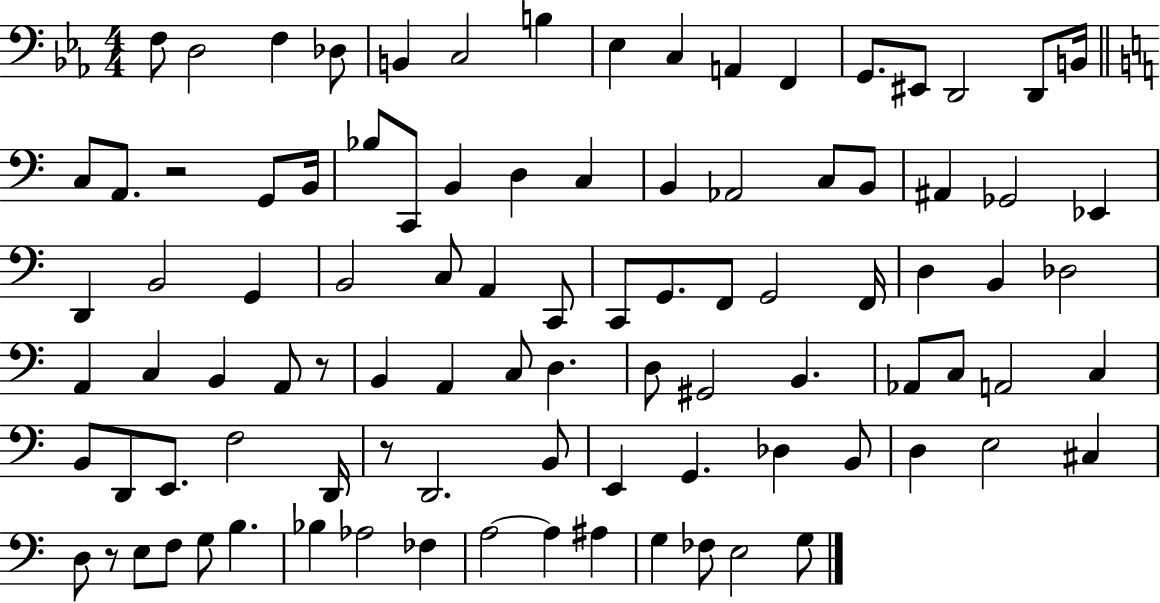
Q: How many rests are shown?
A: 4